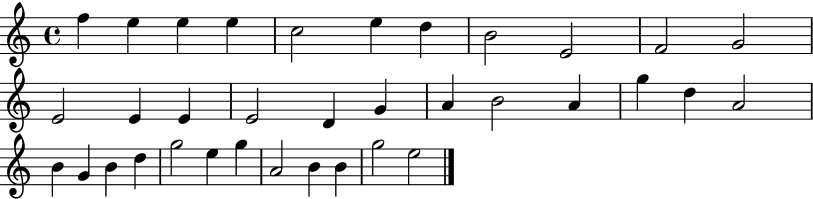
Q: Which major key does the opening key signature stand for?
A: C major